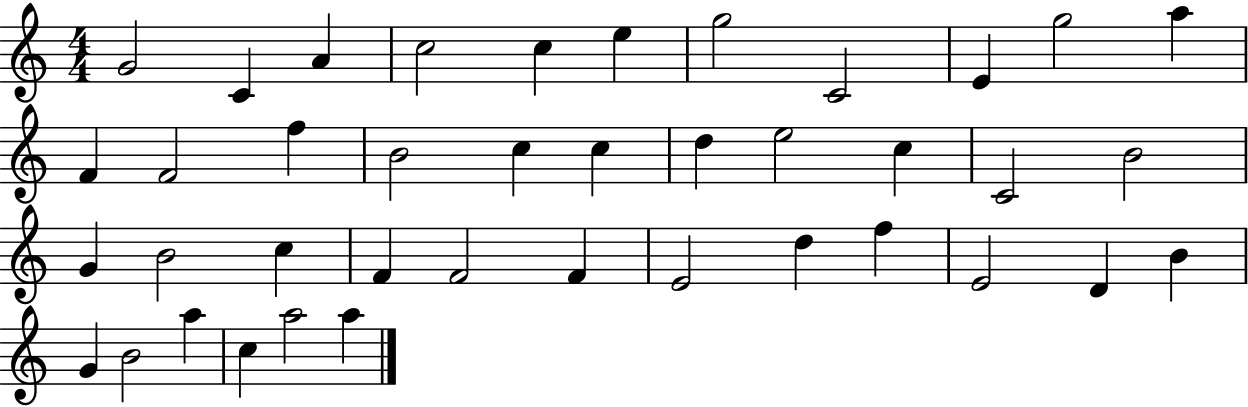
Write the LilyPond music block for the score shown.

{
  \clef treble
  \numericTimeSignature
  \time 4/4
  \key c \major
  g'2 c'4 a'4 | c''2 c''4 e''4 | g''2 c'2 | e'4 g''2 a''4 | \break f'4 f'2 f''4 | b'2 c''4 c''4 | d''4 e''2 c''4 | c'2 b'2 | \break g'4 b'2 c''4 | f'4 f'2 f'4 | e'2 d''4 f''4 | e'2 d'4 b'4 | \break g'4 b'2 a''4 | c''4 a''2 a''4 | \bar "|."
}